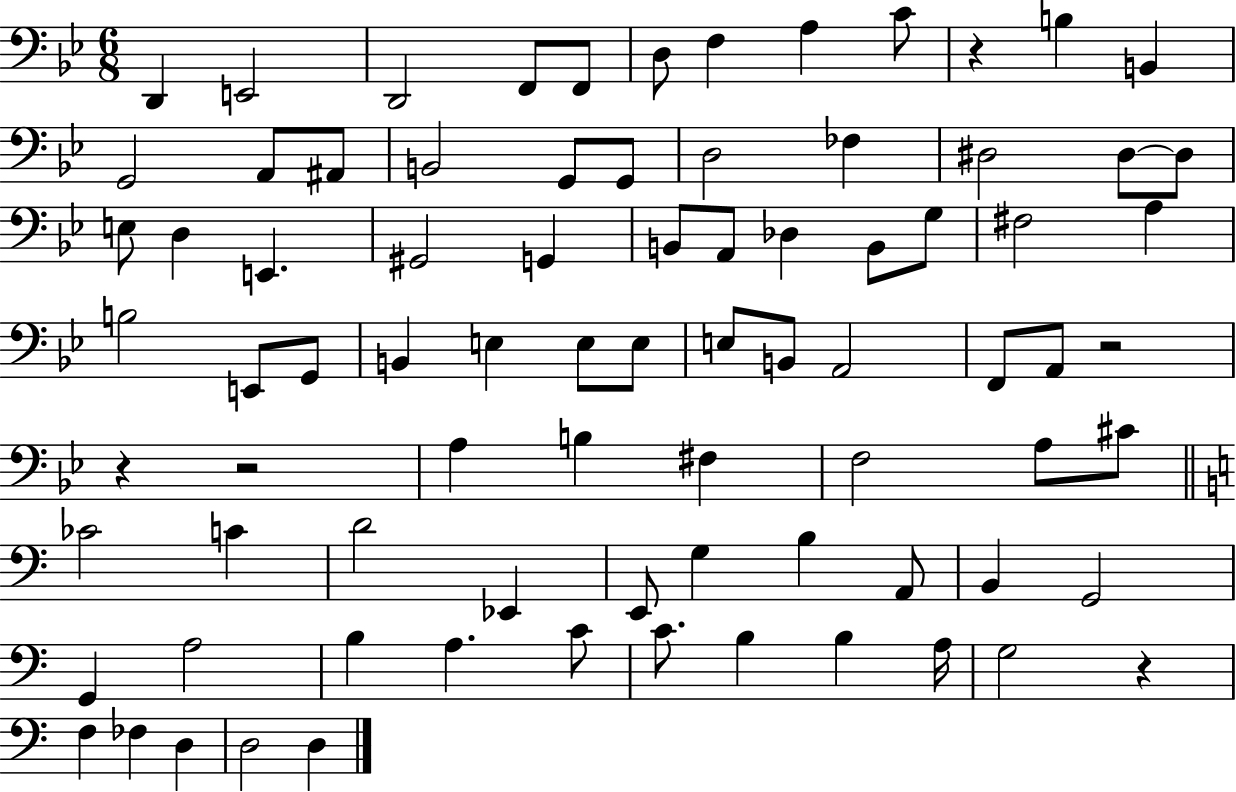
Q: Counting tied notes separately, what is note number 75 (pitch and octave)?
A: D3